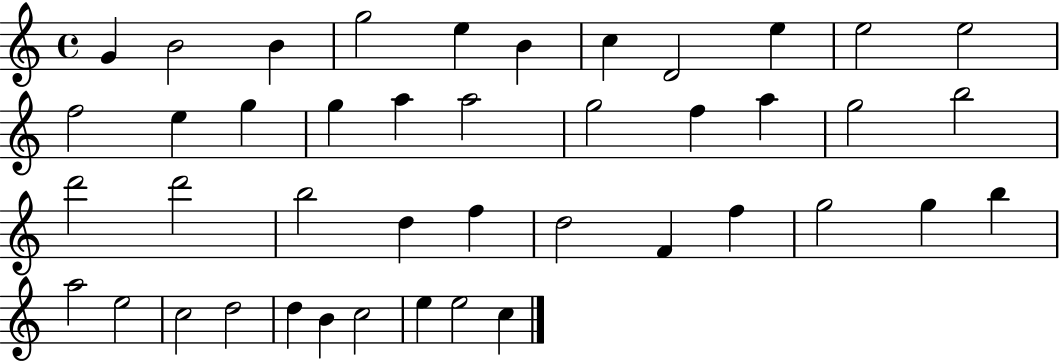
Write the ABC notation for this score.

X:1
T:
M:C
L:1/8
K:C
G2 B4 B2 | g4 e2 B2 | c2 D4 e2 | e4 e4 |
f4 e2 g2 | g2 a2 a4 | g4 f2 a2 | g4 b4 |
d'4 d'4 | b4 d2 f2 | d4 F2 f2 | g4 g2 b2 |
a4 e4 | c4 d4 | d2 B2 c4 | e2 e4 c2 |]